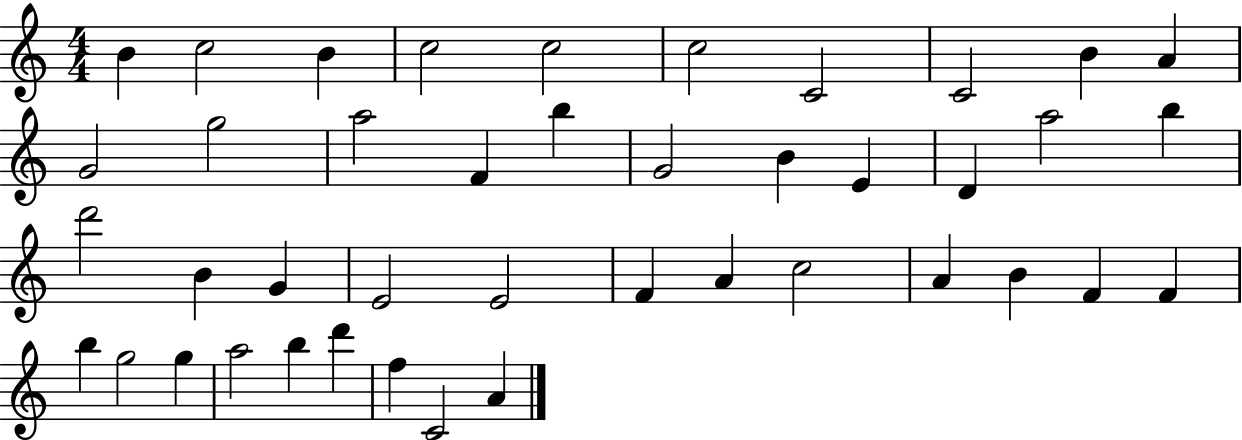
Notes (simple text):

B4/q C5/h B4/q C5/h C5/h C5/h C4/h C4/h B4/q A4/q G4/h G5/h A5/h F4/q B5/q G4/h B4/q E4/q D4/q A5/h B5/q D6/h B4/q G4/q E4/h E4/h F4/q A4/q C5/h A4/q B4/q F4/q F4/q B5/q G5/h G5/q A5/h B5/q D6/q F5/q C4/h A4/q